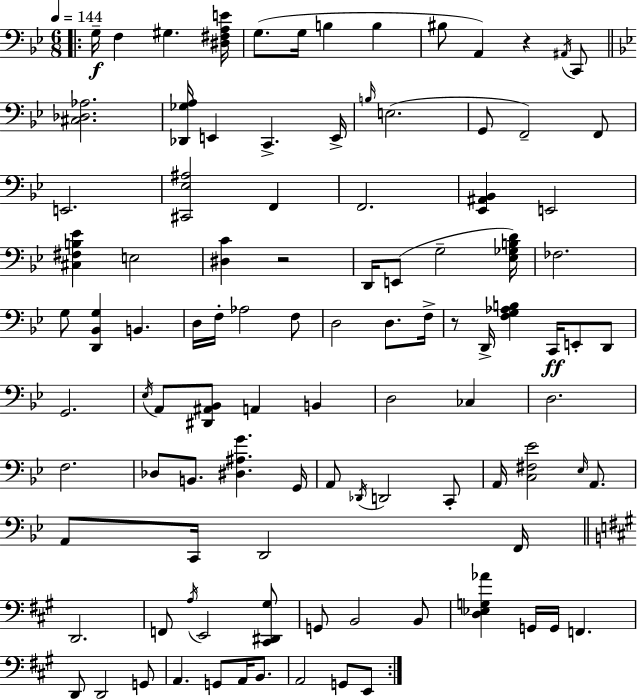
{
  \clef bass
  \numericTimeSignature
  \time 6/8
  \key g \minor
  \tempo 4 = 144
  \repeat volta 2 { \bar ".|:" g16--\f f4 gis4. <dis fis a e'>16 | g8.( g16 b4 b4 | bis8 a,4) r4 \acciaccatura { ais,16 } c,8 | \bar "||" \break \key g \minor <cis des aes>2. | <des, ges a>16 e,4 c,4.-> e,16-> | \grace { b16 } e2.( | g,8 f,2--) f,8 | \break e,2. | <cis, ees ais>2 f,4 | f,2. | <ees, ais, bes,>4 e,2 | \break <cis fis b ees'>4 e2 | <dis c'>4 r2 | d,16 e,8( g2-- <ees ges b d'>16) | fes2. | \break g8 <d, bes, g>4 b,4. | d16 f16-. aes2 f8 | d2 d8. f16-> | r8 d,16-> <f g aes b>4 c,16\ff e,8-. d,8 | \break g,2. | \acciaccatura { ees16 } a,8 <dis, ais, bes,>8 a,4 b,4 | d2 ces4 | d2. | \break f2. | des8 b,8. <dis ais g'>4. g,16 | a,8 \acciaccatura { des,16 } d,2 c,8-. | a,16 <c fis ees'>2 \grace { ees16 } a,8. | \break a,8 c,16 d,2 f,16 | \bar "||" \break \key a \major d,2. | f,8 \acciaccatura { a16 } e,2 <cis, dis, gis>8 | g,8 b,2 b,8 | <d ees g aes'>4 g,16 g,16 f,4. | \break d,8 d,2 g,8 | a,4. g,8 a,16 b,8. | a,2 g,8 e,8 | }
}